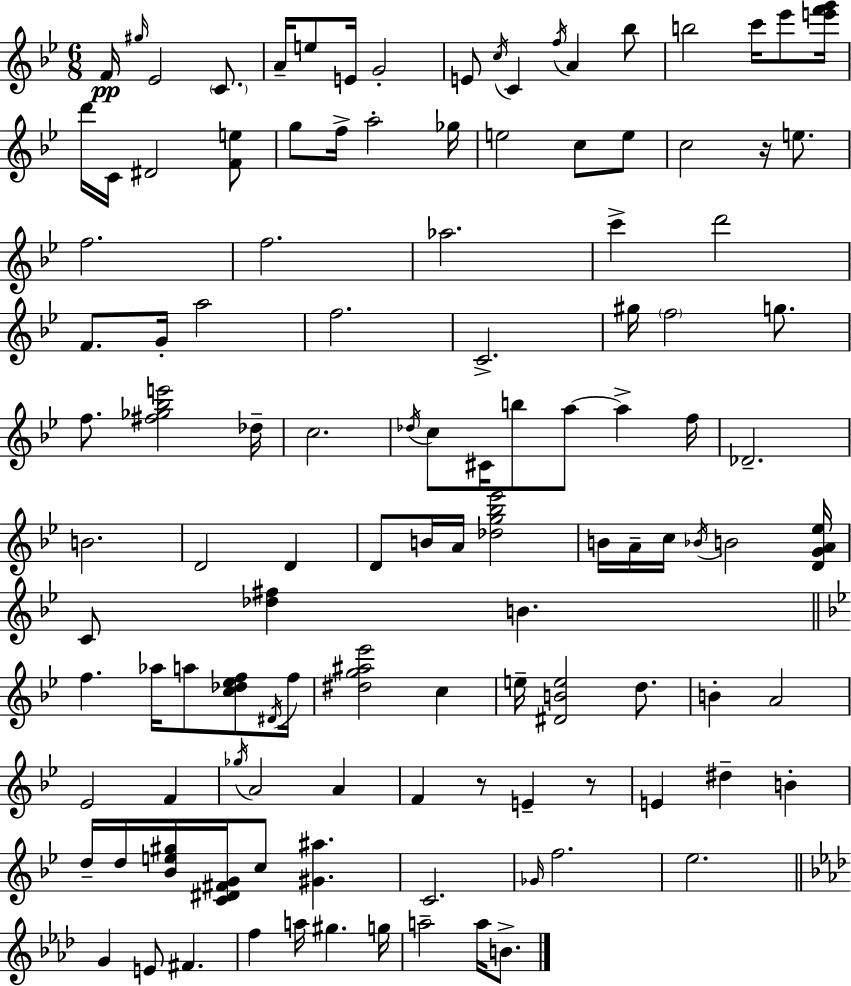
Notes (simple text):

F4/s {G#5/s} Eb4/h C4/e. A4/s E5/e E4/s G4/h E4/e {C5/s} C4/q {F5/s} A4/q Bb5/e B5/h C6/s Eb6/e [E6,F6,G6]/s D6/s C4/s D#4/h [F4,E5]/e G5/e F5/s A5/h Gb5/s E5/h C5/e E5/e C5/h R/s E5/e. F5/h. F5/h. Ab5/h. C6/q D6/h F4/e. G4/s A5/h F5/h. C4/h. G#5/s F5/h G5/e. F5/e. [F#5,Gb5,Bb5,E6]/h Db5/s C5/h. {Db5/s} C5/e C#4/s B5/e A5/e A5/q F5/s Db4/h. B4/h. D4/h D4/q D4/e B4/s A4/s [Db5,G5,Bb5,Eb6]/h B4/s A4/s C5/s {Bb4/s} B4/h [D4,G4,A4,Eb5]/s C4/e [Db5,F#5]/q B4/q. F5/q. Ab5/s A5/e [C5,Db5,Eb5,F5]/e {D#4/s} F5/s [D#5,G5,A#5,Eb6]/h C5/q E5/s [D#4,B4,E5]/h D5/e. B4/q A4/h Eb4/h F4/q {Gb5/s} A4/h A4/q F4/q R/e E4/q R/e E4/q D#5/q B4/q D5/s D5/s [Bb4,E5,G#5]/s [C4,D#4,F#4,G4]/s C5/e [G#4,A#5]/q. C4/h. {Gb4/s} F5/h. Eb5/h. G4/q E4/e F#4/q. F5/q A5/s G#5/q. G5/s A5/h A5/s B4/e.